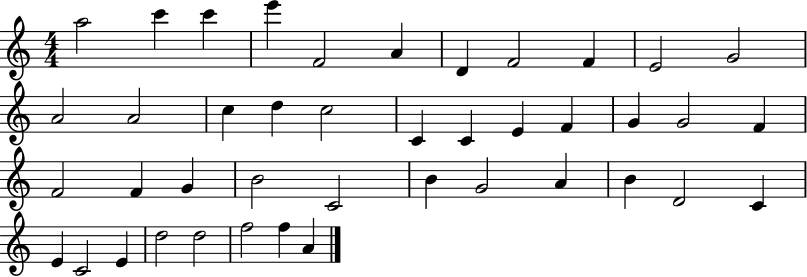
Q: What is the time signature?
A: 4/4